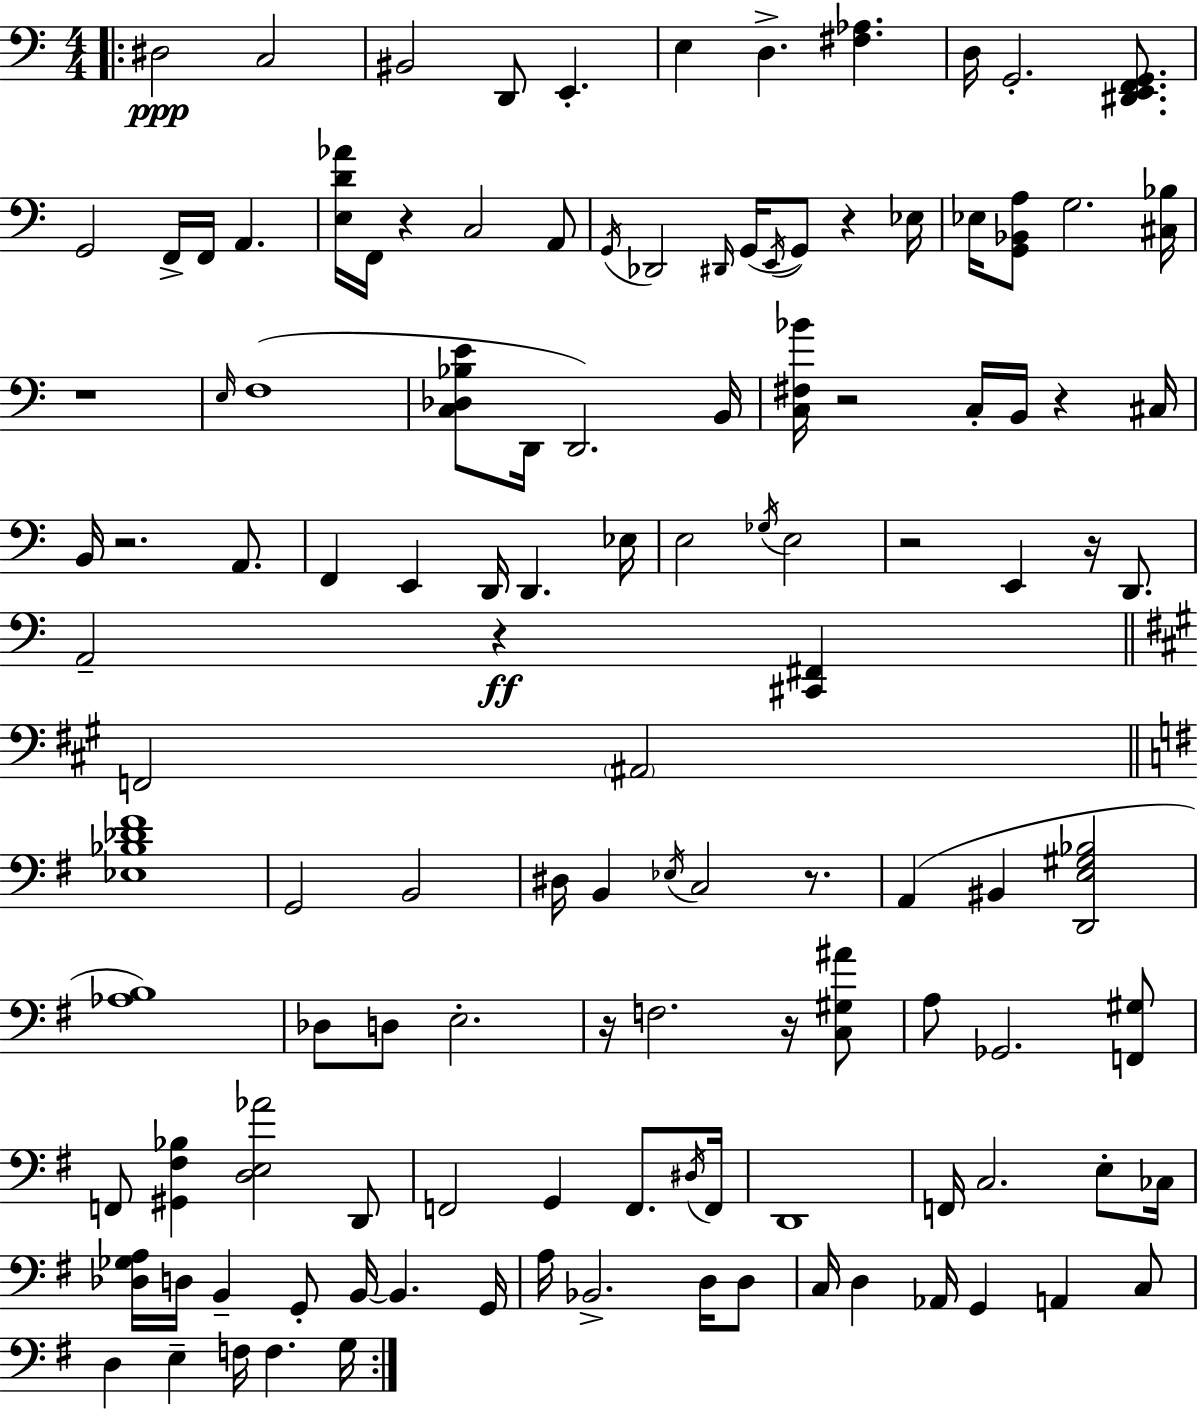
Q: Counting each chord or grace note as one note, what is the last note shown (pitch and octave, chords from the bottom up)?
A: G3